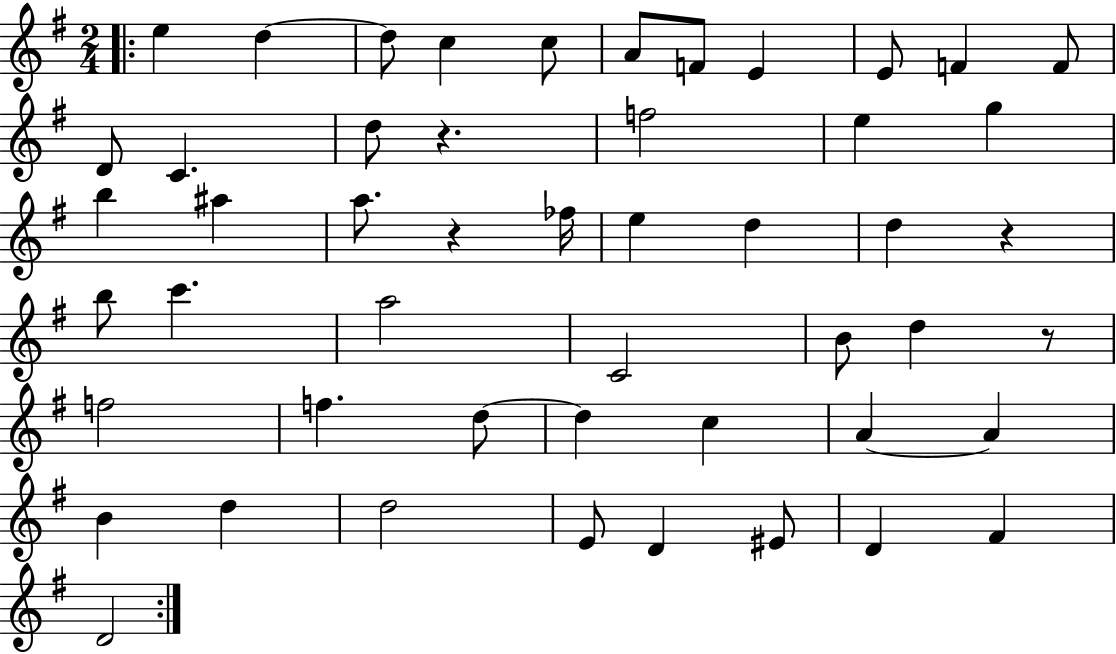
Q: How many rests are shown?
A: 4